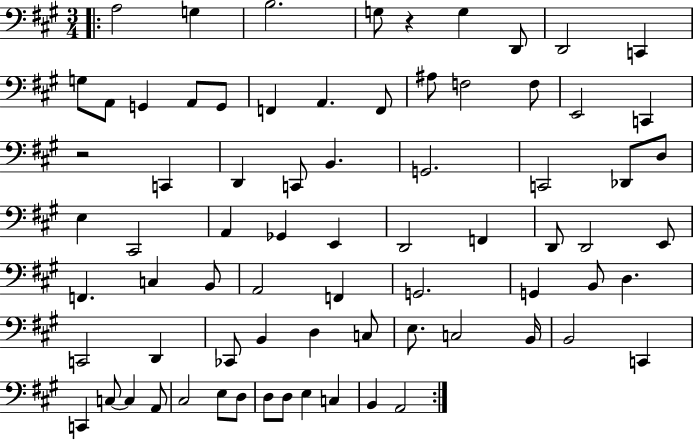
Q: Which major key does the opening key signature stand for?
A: A major